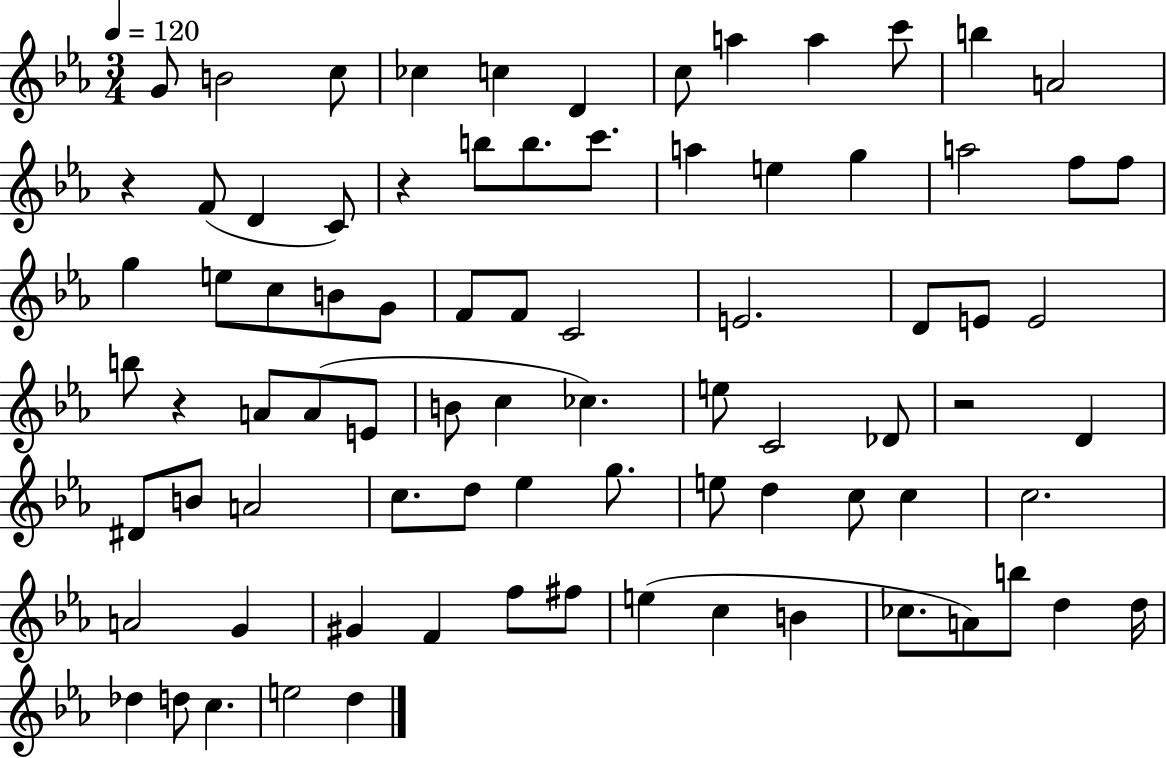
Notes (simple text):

G4/e B4/h C5/e Cb5/q C5/q D4/q C5/e A5/q A5/q C6/e B5/q A4/h R/q F4/e D4/q C4/e R/q B5/e B5/e. C6/e. A5/q E5/q G5/q A5/h F5/e F5/e G5/q E5/e C5/e B4/e G4/e F4/e F4/e C4/h E4/h. D4/e E4/e E4/h B5/e R/q A4/e A4/e E4/e B4/e C5/q Cb5/q. E5/e C4/h Db4/e R/h D4/q D#4/e B4/e A4/h C5/e. D5/e Eb5/q G5/e. E5/e D5/q C5/e C5/q C5/h. A4/h G4/q G#4/q F4/q F5/e F#5/e E5/q C5/q B4/q Cb5/e. A4/e B5/e D5/q D5/s Db5/q D5/e C5/q. E5/h D5/q